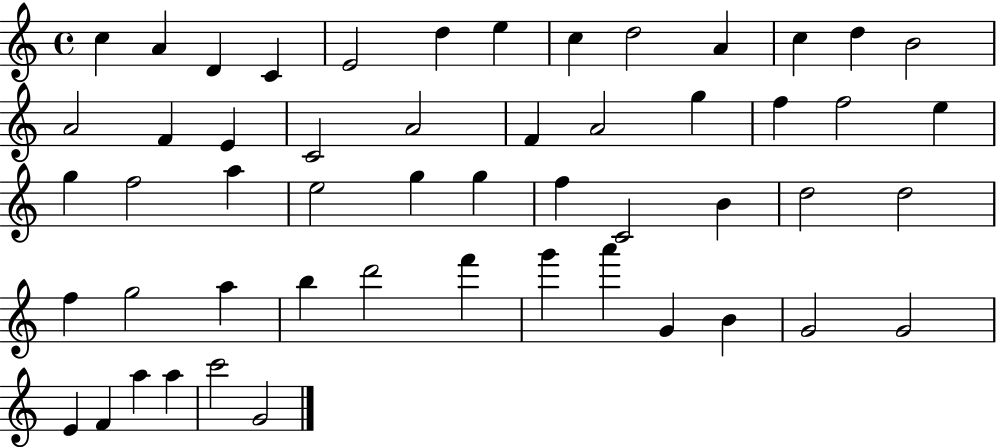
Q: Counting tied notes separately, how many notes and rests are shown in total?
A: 53